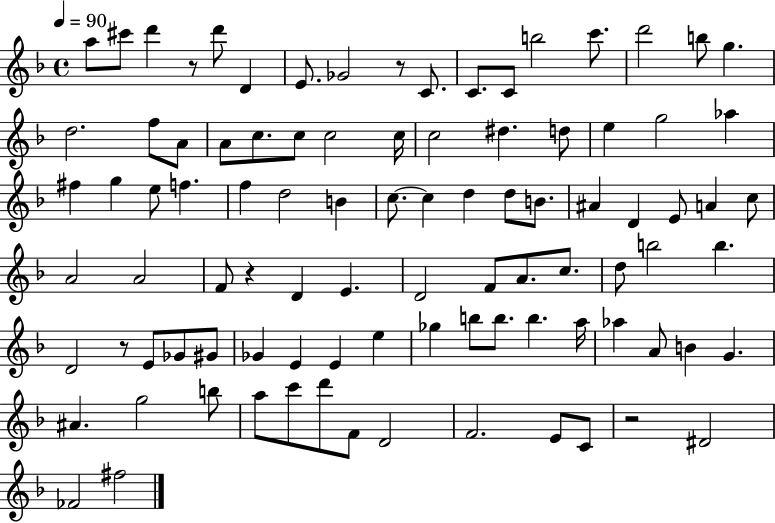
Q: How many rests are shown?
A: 5